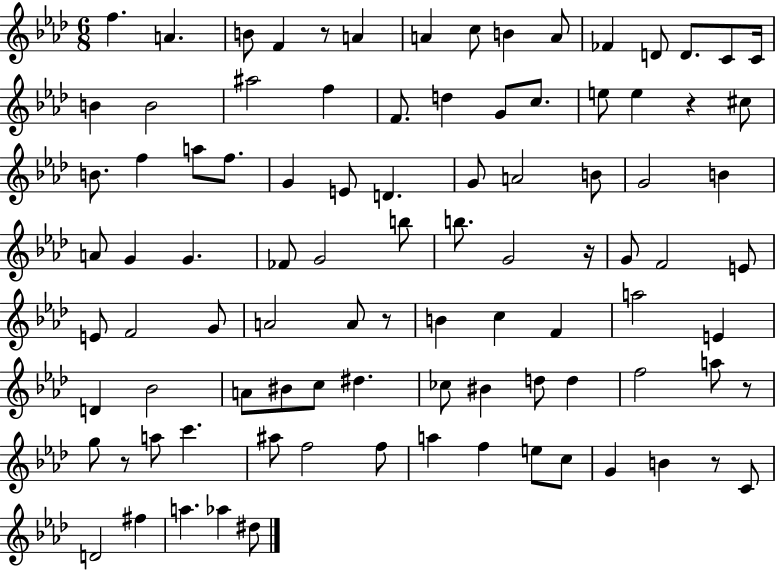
{
  \clef treble
  \numericTimeSignature
  \time 6/8
  \key aes \major
  f''4. a'4. | b'8 f'4 r8 a'4 | a'4 c''8 b'4 a'8 | fes'4 d'8 d'8. c'8 c'16 | \break b'4 b'2 | ais''2 f''4 | f'8. d''4 g'8 c''8. | e''8 e''4 r4 cis''8 | \break b'8. f''4 a''8 f''8. | g'4 e'8 d'4. | g'8 a'2 b'8 | g'2 b'4 | \break a'8 g'4 g'4. | fes'8 g'2 b''8 | b''8. g'2 r16 | g'8 f'2 e'8 | \break e'8 f'2 g'8 | a'2 a'8 r8 | b'4 c''4 f'4 | a''2 e'4 | \break d'4 bes'2 | a'8 bis'8 c''8 dis''4. | ces''8 bis'4 d''8 d''4 | f''2 a''8 r8 | \break g''8 r8 a''8 c'''4. | ais''8 f''2 f''8 | a''4 f''4 e''8 c''8 | g'4 b'4 r8 c'8 | \break d'2 fis''4 | a''4. aes''4 dis''8 | \bar "|."
}